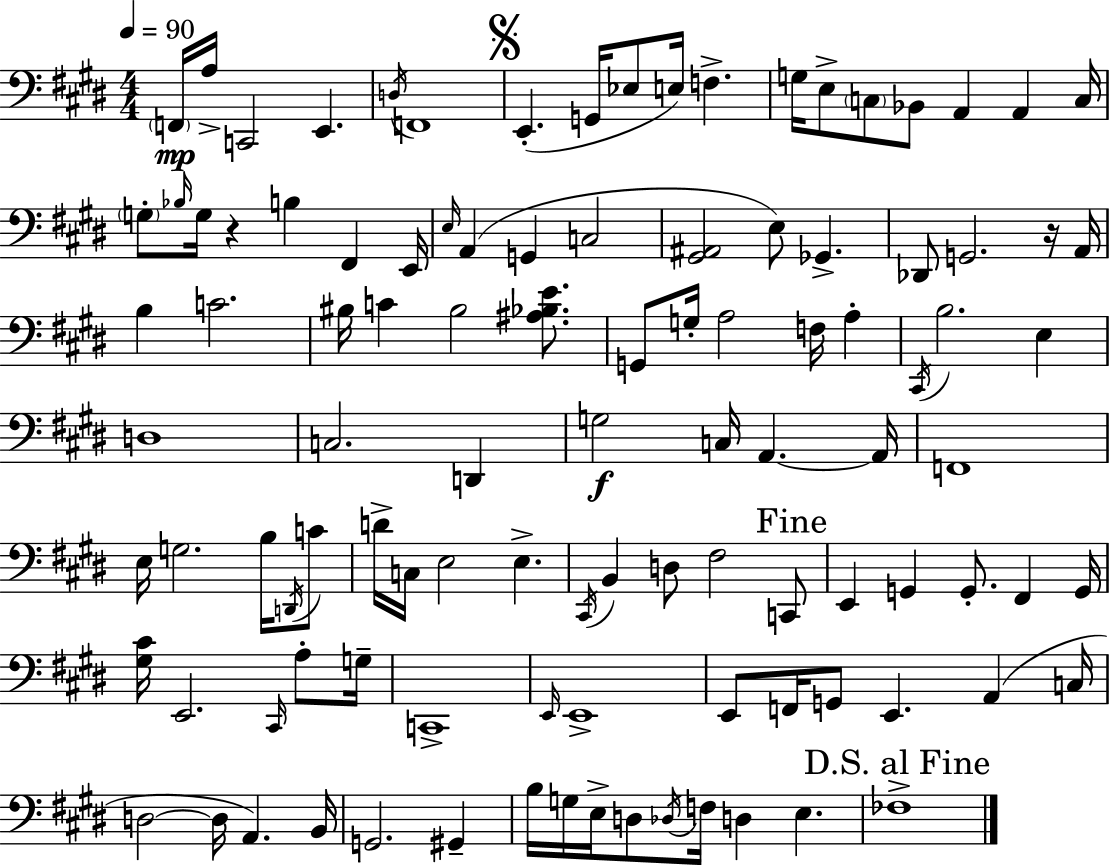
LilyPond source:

{
  \clef bass
  \numericTimeSignature
  \time 4/4
  \key e \major
  \tempo 4 = 90
  \parenthesize f,16\mp a16-> c,2 e,4. | \acciaccatura { d16 } f,1 | \mark \markup { \musicglyph "scripts.segno" } e,4.-.( g,16 ees8 e16) f4.-> | g16 e8-> \parenthesize c8 bes,8 a,4 a,4 c16 | \break \parenthesize g8-. \grace { bes16 } g16 r4 b4 fis,4 e,16 | \grace { e16 } a,4( g,4 c2 | <gis, ais,>2 e8) ges,4.-> | des,8 g,2. r16 a,16 | \break b4 c'2. | bis16 c'4 bis2 <ais bes e'>8. | g,8 g16-. a2 f16 a4-. | \acciaccatura { cis,16 } b2. e4 | \break d1 | c2. d,4 | g2\f c16 a,4.~ a,16 | f,1 | \break e16 g2. b16 \acciaccatura { d,16 } c'8 | d'16-> c16 e2 e4.-> | \acciaccatura { cis,16 } b,4 d8 fis2 c,8 | \once \override Score.RehearsalMark.break-visibility = #begin-of-line-invisible \once \override Score.RehearsalMark.self-alignment-X = #RIGHT \mark "Fine" e,4 g,4 g,8.-. fis,4 g,16 | \break <gis cis'>16 e,2. \grace { cis,16 } a8-. g16-- | c,1-> | \grace { e,16 } e,1-> | e,8 f,16 g,8 e,4. a,4( c16 | \break d2~ d16 a,4.) b,16 | g,2. gis,4-- | b16 g16 e16-> d8 \acciaccatura { des16 } f16 d4 e4. | fes1-> | \break \once \override Score.RehearsalMark.break-visibility = #begin-of-line-invisible \once \override Score.RehearsalMark.self-alignment-X = #RIGHT \mark "D.S. al Fine" \bar "|."
}